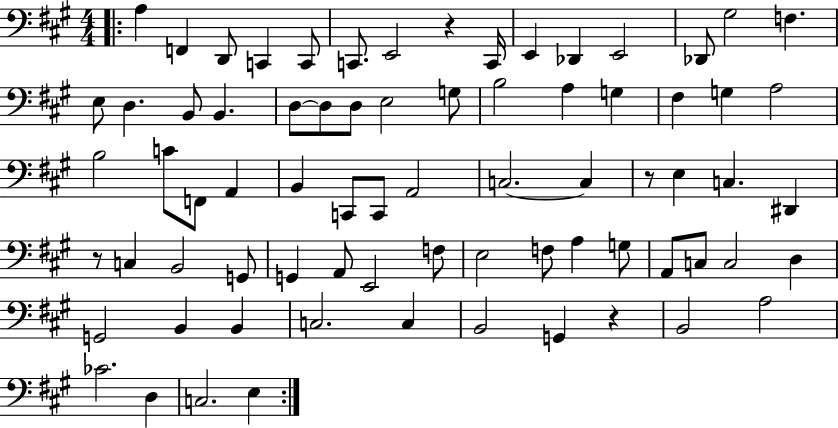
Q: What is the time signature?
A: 4/4